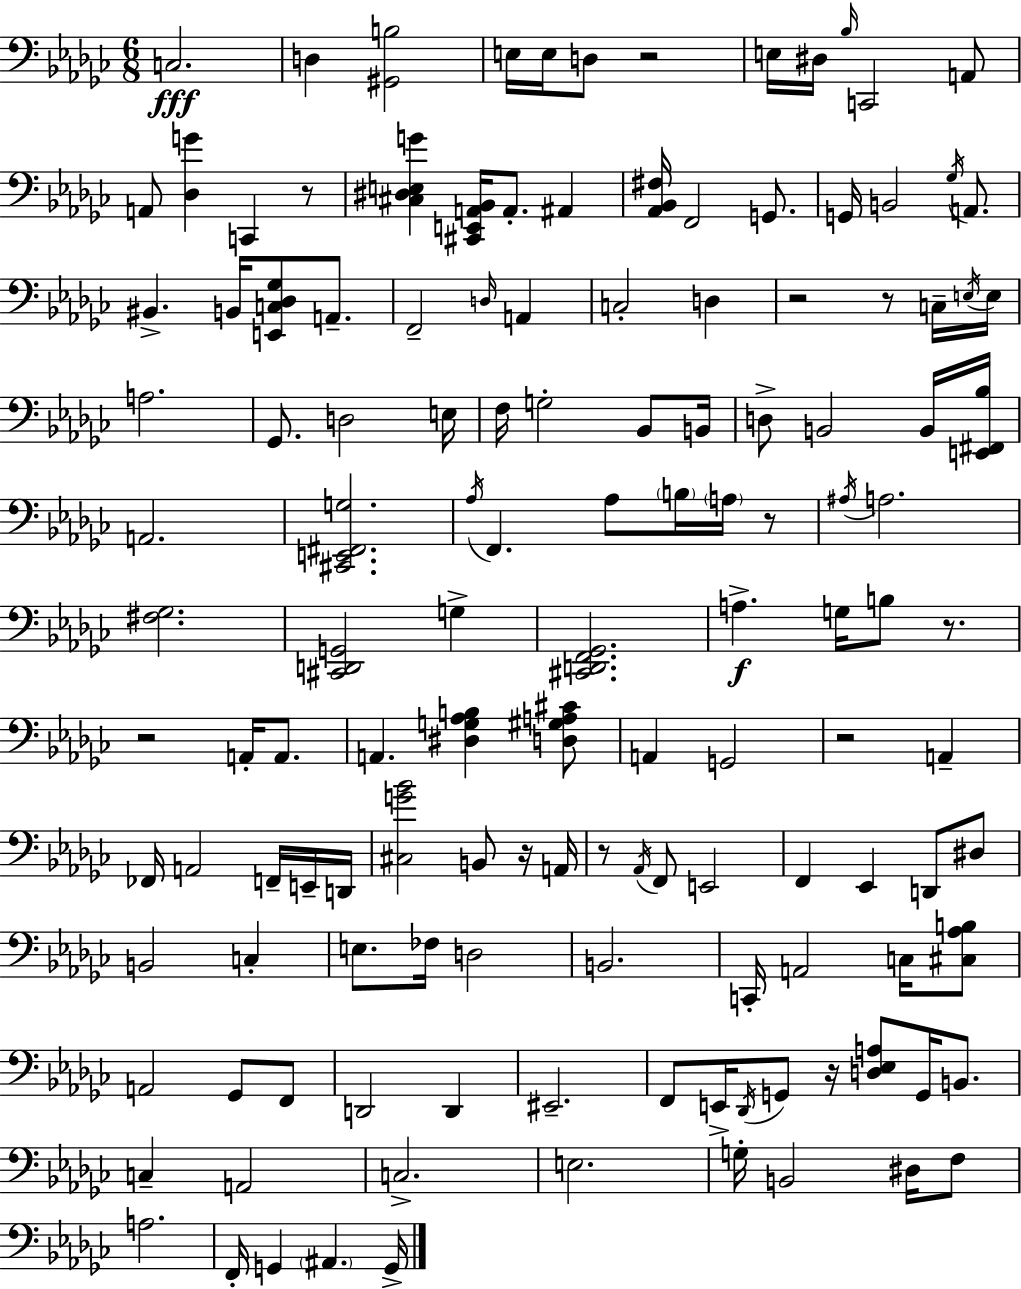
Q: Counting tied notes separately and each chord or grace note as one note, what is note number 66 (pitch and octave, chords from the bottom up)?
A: A2